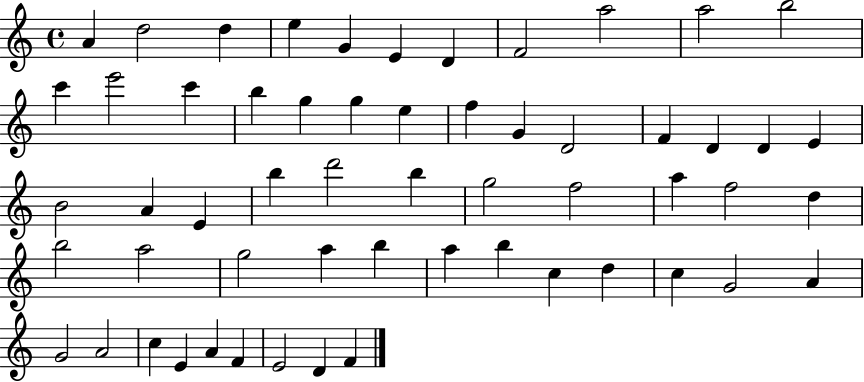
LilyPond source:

{
  \clef treble
  \time 4/4
  \defaultTimeSignature
  \key c \major
  a'4 d''2 d''4 | e''4 g'4 e'4 d'4 | f'2 a''2 | a''2 b''2 | \break c'''4 e'''2 c'''4 | b''4 g''4 g''4 e''4 | f''4 g'4 d'2 | f'4 d'4 d'4 e'4 | \break b'2 a'4 e'4 | b''4 d'''2 b''4 | g''2 f''2 | a''4 f''2 d''4 | \break b''2 a''2 | g''2 a''4 b''4 | a''4 b''4 c''4 d''4 | c''4 g'2 a'4 | \break g'2 a'2 | c''4 e'4 a'4 f'4 | e'2 d'4 f'4 | \bar "|."
}